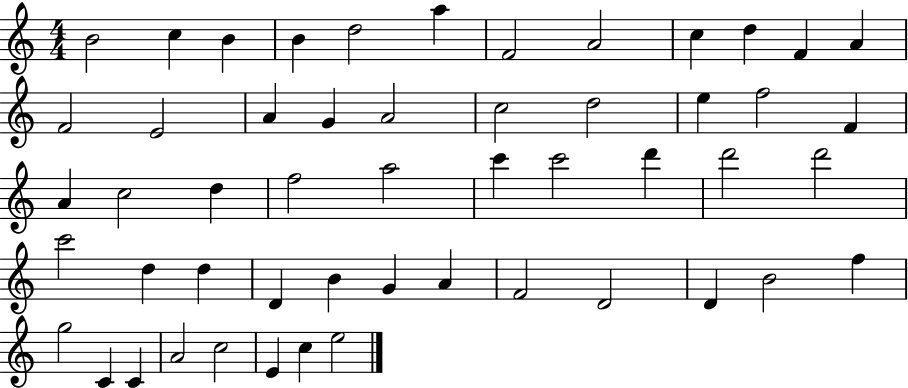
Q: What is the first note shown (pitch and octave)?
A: B4